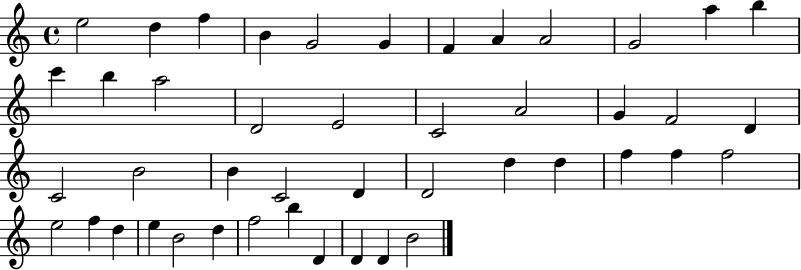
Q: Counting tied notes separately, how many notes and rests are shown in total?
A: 45